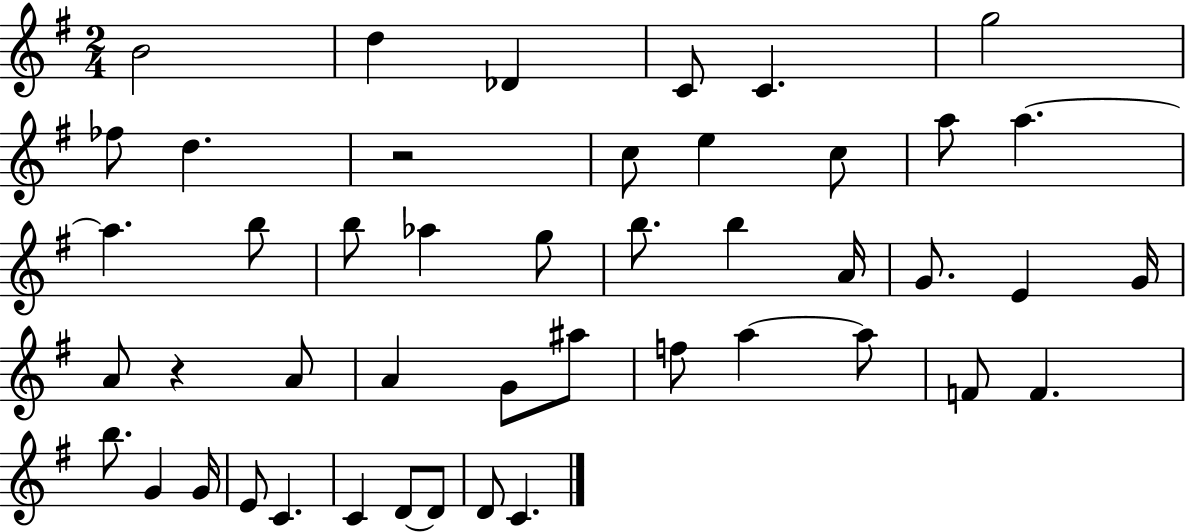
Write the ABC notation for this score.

X:1
T:
M:2/4
L:1/8
K:G
B4 | d2 _D2 | C C3 | g4 |
_f d3 | z4 | c e2 c | a a3- |
a3 b | b _a2 g | b3/2 b2 A/2 | G3/2 E2 G/2 |
A z2 A | A2 G ^a | =f a2- a | =F =F3 |
b3/2 G2 G/2 | E C3 | C2 D- D | D C3 |]